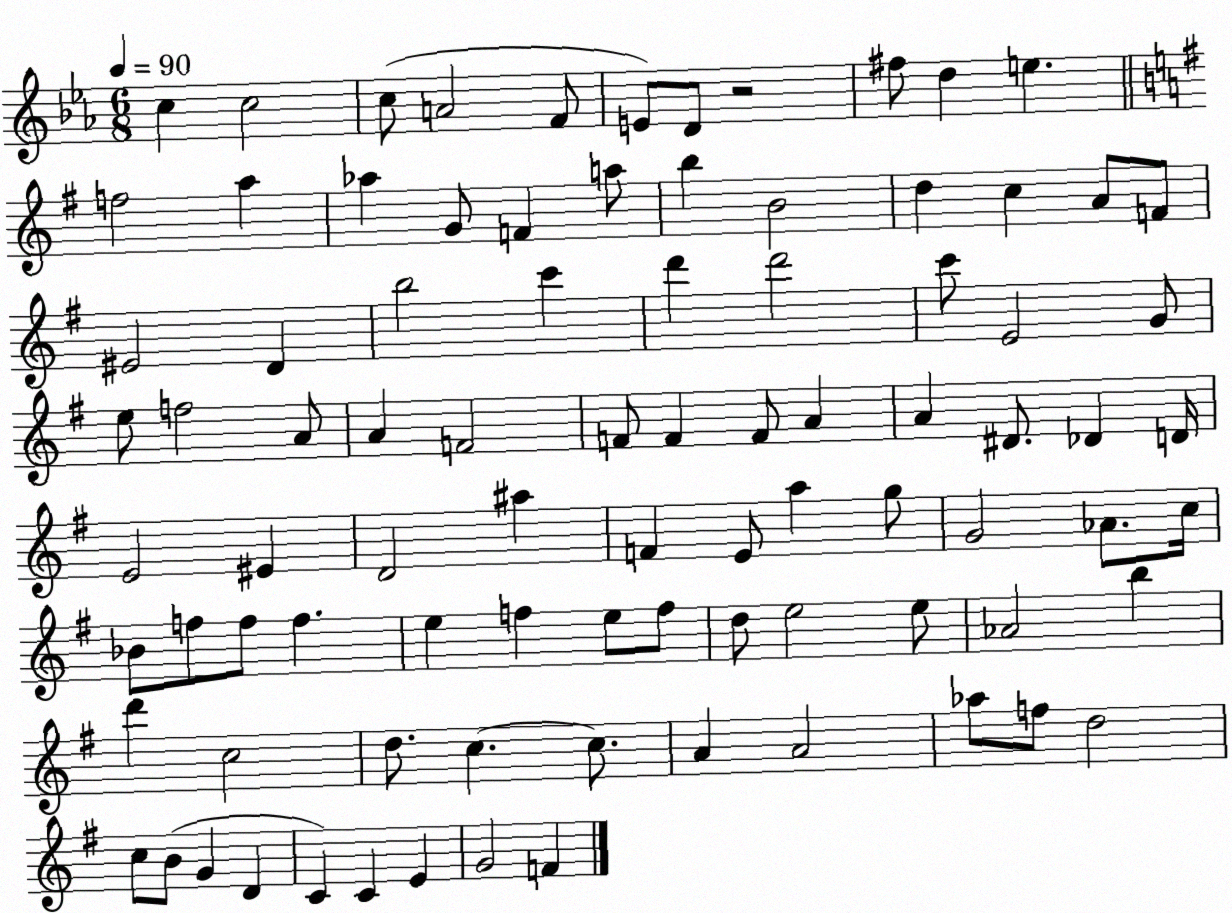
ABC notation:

X:1
T:
M:6/8
L:1/8
Q:1/4=90
K:Eb
c2 c4 | (c =A4 F | =E) D z4 | ^f d2 =e3 ||
K:G
=f4 a2 | _a2 G =F2 =a | b2 B4 | d2 c2 A =F |
^E4 D2 | b4 c'2 | d'2 d'4 | c' E4 G |
e =f4 A | A2 =F4 | =F =F2 =F A2 | A2 ^D3/2 _D2 =D/2 |
E4 ^E2 | D4 ^a2 | =F2 E a2 g | G4 _A3/2 c/2 |
_B =f =f =f3 | e2 =f2 e =f | d e4 e | _A4 b2 |
d'2 c4 | d3/2 c3- c3/2 | A2 A4 | _a =f d4 |
c (B G2 D2 | C2) C2 E2 | G4 =F2 |]